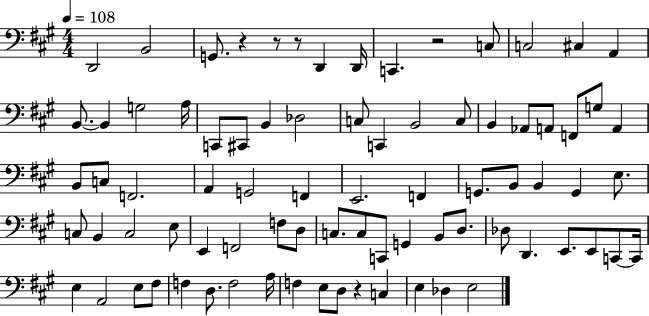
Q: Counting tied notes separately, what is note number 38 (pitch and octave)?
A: B2